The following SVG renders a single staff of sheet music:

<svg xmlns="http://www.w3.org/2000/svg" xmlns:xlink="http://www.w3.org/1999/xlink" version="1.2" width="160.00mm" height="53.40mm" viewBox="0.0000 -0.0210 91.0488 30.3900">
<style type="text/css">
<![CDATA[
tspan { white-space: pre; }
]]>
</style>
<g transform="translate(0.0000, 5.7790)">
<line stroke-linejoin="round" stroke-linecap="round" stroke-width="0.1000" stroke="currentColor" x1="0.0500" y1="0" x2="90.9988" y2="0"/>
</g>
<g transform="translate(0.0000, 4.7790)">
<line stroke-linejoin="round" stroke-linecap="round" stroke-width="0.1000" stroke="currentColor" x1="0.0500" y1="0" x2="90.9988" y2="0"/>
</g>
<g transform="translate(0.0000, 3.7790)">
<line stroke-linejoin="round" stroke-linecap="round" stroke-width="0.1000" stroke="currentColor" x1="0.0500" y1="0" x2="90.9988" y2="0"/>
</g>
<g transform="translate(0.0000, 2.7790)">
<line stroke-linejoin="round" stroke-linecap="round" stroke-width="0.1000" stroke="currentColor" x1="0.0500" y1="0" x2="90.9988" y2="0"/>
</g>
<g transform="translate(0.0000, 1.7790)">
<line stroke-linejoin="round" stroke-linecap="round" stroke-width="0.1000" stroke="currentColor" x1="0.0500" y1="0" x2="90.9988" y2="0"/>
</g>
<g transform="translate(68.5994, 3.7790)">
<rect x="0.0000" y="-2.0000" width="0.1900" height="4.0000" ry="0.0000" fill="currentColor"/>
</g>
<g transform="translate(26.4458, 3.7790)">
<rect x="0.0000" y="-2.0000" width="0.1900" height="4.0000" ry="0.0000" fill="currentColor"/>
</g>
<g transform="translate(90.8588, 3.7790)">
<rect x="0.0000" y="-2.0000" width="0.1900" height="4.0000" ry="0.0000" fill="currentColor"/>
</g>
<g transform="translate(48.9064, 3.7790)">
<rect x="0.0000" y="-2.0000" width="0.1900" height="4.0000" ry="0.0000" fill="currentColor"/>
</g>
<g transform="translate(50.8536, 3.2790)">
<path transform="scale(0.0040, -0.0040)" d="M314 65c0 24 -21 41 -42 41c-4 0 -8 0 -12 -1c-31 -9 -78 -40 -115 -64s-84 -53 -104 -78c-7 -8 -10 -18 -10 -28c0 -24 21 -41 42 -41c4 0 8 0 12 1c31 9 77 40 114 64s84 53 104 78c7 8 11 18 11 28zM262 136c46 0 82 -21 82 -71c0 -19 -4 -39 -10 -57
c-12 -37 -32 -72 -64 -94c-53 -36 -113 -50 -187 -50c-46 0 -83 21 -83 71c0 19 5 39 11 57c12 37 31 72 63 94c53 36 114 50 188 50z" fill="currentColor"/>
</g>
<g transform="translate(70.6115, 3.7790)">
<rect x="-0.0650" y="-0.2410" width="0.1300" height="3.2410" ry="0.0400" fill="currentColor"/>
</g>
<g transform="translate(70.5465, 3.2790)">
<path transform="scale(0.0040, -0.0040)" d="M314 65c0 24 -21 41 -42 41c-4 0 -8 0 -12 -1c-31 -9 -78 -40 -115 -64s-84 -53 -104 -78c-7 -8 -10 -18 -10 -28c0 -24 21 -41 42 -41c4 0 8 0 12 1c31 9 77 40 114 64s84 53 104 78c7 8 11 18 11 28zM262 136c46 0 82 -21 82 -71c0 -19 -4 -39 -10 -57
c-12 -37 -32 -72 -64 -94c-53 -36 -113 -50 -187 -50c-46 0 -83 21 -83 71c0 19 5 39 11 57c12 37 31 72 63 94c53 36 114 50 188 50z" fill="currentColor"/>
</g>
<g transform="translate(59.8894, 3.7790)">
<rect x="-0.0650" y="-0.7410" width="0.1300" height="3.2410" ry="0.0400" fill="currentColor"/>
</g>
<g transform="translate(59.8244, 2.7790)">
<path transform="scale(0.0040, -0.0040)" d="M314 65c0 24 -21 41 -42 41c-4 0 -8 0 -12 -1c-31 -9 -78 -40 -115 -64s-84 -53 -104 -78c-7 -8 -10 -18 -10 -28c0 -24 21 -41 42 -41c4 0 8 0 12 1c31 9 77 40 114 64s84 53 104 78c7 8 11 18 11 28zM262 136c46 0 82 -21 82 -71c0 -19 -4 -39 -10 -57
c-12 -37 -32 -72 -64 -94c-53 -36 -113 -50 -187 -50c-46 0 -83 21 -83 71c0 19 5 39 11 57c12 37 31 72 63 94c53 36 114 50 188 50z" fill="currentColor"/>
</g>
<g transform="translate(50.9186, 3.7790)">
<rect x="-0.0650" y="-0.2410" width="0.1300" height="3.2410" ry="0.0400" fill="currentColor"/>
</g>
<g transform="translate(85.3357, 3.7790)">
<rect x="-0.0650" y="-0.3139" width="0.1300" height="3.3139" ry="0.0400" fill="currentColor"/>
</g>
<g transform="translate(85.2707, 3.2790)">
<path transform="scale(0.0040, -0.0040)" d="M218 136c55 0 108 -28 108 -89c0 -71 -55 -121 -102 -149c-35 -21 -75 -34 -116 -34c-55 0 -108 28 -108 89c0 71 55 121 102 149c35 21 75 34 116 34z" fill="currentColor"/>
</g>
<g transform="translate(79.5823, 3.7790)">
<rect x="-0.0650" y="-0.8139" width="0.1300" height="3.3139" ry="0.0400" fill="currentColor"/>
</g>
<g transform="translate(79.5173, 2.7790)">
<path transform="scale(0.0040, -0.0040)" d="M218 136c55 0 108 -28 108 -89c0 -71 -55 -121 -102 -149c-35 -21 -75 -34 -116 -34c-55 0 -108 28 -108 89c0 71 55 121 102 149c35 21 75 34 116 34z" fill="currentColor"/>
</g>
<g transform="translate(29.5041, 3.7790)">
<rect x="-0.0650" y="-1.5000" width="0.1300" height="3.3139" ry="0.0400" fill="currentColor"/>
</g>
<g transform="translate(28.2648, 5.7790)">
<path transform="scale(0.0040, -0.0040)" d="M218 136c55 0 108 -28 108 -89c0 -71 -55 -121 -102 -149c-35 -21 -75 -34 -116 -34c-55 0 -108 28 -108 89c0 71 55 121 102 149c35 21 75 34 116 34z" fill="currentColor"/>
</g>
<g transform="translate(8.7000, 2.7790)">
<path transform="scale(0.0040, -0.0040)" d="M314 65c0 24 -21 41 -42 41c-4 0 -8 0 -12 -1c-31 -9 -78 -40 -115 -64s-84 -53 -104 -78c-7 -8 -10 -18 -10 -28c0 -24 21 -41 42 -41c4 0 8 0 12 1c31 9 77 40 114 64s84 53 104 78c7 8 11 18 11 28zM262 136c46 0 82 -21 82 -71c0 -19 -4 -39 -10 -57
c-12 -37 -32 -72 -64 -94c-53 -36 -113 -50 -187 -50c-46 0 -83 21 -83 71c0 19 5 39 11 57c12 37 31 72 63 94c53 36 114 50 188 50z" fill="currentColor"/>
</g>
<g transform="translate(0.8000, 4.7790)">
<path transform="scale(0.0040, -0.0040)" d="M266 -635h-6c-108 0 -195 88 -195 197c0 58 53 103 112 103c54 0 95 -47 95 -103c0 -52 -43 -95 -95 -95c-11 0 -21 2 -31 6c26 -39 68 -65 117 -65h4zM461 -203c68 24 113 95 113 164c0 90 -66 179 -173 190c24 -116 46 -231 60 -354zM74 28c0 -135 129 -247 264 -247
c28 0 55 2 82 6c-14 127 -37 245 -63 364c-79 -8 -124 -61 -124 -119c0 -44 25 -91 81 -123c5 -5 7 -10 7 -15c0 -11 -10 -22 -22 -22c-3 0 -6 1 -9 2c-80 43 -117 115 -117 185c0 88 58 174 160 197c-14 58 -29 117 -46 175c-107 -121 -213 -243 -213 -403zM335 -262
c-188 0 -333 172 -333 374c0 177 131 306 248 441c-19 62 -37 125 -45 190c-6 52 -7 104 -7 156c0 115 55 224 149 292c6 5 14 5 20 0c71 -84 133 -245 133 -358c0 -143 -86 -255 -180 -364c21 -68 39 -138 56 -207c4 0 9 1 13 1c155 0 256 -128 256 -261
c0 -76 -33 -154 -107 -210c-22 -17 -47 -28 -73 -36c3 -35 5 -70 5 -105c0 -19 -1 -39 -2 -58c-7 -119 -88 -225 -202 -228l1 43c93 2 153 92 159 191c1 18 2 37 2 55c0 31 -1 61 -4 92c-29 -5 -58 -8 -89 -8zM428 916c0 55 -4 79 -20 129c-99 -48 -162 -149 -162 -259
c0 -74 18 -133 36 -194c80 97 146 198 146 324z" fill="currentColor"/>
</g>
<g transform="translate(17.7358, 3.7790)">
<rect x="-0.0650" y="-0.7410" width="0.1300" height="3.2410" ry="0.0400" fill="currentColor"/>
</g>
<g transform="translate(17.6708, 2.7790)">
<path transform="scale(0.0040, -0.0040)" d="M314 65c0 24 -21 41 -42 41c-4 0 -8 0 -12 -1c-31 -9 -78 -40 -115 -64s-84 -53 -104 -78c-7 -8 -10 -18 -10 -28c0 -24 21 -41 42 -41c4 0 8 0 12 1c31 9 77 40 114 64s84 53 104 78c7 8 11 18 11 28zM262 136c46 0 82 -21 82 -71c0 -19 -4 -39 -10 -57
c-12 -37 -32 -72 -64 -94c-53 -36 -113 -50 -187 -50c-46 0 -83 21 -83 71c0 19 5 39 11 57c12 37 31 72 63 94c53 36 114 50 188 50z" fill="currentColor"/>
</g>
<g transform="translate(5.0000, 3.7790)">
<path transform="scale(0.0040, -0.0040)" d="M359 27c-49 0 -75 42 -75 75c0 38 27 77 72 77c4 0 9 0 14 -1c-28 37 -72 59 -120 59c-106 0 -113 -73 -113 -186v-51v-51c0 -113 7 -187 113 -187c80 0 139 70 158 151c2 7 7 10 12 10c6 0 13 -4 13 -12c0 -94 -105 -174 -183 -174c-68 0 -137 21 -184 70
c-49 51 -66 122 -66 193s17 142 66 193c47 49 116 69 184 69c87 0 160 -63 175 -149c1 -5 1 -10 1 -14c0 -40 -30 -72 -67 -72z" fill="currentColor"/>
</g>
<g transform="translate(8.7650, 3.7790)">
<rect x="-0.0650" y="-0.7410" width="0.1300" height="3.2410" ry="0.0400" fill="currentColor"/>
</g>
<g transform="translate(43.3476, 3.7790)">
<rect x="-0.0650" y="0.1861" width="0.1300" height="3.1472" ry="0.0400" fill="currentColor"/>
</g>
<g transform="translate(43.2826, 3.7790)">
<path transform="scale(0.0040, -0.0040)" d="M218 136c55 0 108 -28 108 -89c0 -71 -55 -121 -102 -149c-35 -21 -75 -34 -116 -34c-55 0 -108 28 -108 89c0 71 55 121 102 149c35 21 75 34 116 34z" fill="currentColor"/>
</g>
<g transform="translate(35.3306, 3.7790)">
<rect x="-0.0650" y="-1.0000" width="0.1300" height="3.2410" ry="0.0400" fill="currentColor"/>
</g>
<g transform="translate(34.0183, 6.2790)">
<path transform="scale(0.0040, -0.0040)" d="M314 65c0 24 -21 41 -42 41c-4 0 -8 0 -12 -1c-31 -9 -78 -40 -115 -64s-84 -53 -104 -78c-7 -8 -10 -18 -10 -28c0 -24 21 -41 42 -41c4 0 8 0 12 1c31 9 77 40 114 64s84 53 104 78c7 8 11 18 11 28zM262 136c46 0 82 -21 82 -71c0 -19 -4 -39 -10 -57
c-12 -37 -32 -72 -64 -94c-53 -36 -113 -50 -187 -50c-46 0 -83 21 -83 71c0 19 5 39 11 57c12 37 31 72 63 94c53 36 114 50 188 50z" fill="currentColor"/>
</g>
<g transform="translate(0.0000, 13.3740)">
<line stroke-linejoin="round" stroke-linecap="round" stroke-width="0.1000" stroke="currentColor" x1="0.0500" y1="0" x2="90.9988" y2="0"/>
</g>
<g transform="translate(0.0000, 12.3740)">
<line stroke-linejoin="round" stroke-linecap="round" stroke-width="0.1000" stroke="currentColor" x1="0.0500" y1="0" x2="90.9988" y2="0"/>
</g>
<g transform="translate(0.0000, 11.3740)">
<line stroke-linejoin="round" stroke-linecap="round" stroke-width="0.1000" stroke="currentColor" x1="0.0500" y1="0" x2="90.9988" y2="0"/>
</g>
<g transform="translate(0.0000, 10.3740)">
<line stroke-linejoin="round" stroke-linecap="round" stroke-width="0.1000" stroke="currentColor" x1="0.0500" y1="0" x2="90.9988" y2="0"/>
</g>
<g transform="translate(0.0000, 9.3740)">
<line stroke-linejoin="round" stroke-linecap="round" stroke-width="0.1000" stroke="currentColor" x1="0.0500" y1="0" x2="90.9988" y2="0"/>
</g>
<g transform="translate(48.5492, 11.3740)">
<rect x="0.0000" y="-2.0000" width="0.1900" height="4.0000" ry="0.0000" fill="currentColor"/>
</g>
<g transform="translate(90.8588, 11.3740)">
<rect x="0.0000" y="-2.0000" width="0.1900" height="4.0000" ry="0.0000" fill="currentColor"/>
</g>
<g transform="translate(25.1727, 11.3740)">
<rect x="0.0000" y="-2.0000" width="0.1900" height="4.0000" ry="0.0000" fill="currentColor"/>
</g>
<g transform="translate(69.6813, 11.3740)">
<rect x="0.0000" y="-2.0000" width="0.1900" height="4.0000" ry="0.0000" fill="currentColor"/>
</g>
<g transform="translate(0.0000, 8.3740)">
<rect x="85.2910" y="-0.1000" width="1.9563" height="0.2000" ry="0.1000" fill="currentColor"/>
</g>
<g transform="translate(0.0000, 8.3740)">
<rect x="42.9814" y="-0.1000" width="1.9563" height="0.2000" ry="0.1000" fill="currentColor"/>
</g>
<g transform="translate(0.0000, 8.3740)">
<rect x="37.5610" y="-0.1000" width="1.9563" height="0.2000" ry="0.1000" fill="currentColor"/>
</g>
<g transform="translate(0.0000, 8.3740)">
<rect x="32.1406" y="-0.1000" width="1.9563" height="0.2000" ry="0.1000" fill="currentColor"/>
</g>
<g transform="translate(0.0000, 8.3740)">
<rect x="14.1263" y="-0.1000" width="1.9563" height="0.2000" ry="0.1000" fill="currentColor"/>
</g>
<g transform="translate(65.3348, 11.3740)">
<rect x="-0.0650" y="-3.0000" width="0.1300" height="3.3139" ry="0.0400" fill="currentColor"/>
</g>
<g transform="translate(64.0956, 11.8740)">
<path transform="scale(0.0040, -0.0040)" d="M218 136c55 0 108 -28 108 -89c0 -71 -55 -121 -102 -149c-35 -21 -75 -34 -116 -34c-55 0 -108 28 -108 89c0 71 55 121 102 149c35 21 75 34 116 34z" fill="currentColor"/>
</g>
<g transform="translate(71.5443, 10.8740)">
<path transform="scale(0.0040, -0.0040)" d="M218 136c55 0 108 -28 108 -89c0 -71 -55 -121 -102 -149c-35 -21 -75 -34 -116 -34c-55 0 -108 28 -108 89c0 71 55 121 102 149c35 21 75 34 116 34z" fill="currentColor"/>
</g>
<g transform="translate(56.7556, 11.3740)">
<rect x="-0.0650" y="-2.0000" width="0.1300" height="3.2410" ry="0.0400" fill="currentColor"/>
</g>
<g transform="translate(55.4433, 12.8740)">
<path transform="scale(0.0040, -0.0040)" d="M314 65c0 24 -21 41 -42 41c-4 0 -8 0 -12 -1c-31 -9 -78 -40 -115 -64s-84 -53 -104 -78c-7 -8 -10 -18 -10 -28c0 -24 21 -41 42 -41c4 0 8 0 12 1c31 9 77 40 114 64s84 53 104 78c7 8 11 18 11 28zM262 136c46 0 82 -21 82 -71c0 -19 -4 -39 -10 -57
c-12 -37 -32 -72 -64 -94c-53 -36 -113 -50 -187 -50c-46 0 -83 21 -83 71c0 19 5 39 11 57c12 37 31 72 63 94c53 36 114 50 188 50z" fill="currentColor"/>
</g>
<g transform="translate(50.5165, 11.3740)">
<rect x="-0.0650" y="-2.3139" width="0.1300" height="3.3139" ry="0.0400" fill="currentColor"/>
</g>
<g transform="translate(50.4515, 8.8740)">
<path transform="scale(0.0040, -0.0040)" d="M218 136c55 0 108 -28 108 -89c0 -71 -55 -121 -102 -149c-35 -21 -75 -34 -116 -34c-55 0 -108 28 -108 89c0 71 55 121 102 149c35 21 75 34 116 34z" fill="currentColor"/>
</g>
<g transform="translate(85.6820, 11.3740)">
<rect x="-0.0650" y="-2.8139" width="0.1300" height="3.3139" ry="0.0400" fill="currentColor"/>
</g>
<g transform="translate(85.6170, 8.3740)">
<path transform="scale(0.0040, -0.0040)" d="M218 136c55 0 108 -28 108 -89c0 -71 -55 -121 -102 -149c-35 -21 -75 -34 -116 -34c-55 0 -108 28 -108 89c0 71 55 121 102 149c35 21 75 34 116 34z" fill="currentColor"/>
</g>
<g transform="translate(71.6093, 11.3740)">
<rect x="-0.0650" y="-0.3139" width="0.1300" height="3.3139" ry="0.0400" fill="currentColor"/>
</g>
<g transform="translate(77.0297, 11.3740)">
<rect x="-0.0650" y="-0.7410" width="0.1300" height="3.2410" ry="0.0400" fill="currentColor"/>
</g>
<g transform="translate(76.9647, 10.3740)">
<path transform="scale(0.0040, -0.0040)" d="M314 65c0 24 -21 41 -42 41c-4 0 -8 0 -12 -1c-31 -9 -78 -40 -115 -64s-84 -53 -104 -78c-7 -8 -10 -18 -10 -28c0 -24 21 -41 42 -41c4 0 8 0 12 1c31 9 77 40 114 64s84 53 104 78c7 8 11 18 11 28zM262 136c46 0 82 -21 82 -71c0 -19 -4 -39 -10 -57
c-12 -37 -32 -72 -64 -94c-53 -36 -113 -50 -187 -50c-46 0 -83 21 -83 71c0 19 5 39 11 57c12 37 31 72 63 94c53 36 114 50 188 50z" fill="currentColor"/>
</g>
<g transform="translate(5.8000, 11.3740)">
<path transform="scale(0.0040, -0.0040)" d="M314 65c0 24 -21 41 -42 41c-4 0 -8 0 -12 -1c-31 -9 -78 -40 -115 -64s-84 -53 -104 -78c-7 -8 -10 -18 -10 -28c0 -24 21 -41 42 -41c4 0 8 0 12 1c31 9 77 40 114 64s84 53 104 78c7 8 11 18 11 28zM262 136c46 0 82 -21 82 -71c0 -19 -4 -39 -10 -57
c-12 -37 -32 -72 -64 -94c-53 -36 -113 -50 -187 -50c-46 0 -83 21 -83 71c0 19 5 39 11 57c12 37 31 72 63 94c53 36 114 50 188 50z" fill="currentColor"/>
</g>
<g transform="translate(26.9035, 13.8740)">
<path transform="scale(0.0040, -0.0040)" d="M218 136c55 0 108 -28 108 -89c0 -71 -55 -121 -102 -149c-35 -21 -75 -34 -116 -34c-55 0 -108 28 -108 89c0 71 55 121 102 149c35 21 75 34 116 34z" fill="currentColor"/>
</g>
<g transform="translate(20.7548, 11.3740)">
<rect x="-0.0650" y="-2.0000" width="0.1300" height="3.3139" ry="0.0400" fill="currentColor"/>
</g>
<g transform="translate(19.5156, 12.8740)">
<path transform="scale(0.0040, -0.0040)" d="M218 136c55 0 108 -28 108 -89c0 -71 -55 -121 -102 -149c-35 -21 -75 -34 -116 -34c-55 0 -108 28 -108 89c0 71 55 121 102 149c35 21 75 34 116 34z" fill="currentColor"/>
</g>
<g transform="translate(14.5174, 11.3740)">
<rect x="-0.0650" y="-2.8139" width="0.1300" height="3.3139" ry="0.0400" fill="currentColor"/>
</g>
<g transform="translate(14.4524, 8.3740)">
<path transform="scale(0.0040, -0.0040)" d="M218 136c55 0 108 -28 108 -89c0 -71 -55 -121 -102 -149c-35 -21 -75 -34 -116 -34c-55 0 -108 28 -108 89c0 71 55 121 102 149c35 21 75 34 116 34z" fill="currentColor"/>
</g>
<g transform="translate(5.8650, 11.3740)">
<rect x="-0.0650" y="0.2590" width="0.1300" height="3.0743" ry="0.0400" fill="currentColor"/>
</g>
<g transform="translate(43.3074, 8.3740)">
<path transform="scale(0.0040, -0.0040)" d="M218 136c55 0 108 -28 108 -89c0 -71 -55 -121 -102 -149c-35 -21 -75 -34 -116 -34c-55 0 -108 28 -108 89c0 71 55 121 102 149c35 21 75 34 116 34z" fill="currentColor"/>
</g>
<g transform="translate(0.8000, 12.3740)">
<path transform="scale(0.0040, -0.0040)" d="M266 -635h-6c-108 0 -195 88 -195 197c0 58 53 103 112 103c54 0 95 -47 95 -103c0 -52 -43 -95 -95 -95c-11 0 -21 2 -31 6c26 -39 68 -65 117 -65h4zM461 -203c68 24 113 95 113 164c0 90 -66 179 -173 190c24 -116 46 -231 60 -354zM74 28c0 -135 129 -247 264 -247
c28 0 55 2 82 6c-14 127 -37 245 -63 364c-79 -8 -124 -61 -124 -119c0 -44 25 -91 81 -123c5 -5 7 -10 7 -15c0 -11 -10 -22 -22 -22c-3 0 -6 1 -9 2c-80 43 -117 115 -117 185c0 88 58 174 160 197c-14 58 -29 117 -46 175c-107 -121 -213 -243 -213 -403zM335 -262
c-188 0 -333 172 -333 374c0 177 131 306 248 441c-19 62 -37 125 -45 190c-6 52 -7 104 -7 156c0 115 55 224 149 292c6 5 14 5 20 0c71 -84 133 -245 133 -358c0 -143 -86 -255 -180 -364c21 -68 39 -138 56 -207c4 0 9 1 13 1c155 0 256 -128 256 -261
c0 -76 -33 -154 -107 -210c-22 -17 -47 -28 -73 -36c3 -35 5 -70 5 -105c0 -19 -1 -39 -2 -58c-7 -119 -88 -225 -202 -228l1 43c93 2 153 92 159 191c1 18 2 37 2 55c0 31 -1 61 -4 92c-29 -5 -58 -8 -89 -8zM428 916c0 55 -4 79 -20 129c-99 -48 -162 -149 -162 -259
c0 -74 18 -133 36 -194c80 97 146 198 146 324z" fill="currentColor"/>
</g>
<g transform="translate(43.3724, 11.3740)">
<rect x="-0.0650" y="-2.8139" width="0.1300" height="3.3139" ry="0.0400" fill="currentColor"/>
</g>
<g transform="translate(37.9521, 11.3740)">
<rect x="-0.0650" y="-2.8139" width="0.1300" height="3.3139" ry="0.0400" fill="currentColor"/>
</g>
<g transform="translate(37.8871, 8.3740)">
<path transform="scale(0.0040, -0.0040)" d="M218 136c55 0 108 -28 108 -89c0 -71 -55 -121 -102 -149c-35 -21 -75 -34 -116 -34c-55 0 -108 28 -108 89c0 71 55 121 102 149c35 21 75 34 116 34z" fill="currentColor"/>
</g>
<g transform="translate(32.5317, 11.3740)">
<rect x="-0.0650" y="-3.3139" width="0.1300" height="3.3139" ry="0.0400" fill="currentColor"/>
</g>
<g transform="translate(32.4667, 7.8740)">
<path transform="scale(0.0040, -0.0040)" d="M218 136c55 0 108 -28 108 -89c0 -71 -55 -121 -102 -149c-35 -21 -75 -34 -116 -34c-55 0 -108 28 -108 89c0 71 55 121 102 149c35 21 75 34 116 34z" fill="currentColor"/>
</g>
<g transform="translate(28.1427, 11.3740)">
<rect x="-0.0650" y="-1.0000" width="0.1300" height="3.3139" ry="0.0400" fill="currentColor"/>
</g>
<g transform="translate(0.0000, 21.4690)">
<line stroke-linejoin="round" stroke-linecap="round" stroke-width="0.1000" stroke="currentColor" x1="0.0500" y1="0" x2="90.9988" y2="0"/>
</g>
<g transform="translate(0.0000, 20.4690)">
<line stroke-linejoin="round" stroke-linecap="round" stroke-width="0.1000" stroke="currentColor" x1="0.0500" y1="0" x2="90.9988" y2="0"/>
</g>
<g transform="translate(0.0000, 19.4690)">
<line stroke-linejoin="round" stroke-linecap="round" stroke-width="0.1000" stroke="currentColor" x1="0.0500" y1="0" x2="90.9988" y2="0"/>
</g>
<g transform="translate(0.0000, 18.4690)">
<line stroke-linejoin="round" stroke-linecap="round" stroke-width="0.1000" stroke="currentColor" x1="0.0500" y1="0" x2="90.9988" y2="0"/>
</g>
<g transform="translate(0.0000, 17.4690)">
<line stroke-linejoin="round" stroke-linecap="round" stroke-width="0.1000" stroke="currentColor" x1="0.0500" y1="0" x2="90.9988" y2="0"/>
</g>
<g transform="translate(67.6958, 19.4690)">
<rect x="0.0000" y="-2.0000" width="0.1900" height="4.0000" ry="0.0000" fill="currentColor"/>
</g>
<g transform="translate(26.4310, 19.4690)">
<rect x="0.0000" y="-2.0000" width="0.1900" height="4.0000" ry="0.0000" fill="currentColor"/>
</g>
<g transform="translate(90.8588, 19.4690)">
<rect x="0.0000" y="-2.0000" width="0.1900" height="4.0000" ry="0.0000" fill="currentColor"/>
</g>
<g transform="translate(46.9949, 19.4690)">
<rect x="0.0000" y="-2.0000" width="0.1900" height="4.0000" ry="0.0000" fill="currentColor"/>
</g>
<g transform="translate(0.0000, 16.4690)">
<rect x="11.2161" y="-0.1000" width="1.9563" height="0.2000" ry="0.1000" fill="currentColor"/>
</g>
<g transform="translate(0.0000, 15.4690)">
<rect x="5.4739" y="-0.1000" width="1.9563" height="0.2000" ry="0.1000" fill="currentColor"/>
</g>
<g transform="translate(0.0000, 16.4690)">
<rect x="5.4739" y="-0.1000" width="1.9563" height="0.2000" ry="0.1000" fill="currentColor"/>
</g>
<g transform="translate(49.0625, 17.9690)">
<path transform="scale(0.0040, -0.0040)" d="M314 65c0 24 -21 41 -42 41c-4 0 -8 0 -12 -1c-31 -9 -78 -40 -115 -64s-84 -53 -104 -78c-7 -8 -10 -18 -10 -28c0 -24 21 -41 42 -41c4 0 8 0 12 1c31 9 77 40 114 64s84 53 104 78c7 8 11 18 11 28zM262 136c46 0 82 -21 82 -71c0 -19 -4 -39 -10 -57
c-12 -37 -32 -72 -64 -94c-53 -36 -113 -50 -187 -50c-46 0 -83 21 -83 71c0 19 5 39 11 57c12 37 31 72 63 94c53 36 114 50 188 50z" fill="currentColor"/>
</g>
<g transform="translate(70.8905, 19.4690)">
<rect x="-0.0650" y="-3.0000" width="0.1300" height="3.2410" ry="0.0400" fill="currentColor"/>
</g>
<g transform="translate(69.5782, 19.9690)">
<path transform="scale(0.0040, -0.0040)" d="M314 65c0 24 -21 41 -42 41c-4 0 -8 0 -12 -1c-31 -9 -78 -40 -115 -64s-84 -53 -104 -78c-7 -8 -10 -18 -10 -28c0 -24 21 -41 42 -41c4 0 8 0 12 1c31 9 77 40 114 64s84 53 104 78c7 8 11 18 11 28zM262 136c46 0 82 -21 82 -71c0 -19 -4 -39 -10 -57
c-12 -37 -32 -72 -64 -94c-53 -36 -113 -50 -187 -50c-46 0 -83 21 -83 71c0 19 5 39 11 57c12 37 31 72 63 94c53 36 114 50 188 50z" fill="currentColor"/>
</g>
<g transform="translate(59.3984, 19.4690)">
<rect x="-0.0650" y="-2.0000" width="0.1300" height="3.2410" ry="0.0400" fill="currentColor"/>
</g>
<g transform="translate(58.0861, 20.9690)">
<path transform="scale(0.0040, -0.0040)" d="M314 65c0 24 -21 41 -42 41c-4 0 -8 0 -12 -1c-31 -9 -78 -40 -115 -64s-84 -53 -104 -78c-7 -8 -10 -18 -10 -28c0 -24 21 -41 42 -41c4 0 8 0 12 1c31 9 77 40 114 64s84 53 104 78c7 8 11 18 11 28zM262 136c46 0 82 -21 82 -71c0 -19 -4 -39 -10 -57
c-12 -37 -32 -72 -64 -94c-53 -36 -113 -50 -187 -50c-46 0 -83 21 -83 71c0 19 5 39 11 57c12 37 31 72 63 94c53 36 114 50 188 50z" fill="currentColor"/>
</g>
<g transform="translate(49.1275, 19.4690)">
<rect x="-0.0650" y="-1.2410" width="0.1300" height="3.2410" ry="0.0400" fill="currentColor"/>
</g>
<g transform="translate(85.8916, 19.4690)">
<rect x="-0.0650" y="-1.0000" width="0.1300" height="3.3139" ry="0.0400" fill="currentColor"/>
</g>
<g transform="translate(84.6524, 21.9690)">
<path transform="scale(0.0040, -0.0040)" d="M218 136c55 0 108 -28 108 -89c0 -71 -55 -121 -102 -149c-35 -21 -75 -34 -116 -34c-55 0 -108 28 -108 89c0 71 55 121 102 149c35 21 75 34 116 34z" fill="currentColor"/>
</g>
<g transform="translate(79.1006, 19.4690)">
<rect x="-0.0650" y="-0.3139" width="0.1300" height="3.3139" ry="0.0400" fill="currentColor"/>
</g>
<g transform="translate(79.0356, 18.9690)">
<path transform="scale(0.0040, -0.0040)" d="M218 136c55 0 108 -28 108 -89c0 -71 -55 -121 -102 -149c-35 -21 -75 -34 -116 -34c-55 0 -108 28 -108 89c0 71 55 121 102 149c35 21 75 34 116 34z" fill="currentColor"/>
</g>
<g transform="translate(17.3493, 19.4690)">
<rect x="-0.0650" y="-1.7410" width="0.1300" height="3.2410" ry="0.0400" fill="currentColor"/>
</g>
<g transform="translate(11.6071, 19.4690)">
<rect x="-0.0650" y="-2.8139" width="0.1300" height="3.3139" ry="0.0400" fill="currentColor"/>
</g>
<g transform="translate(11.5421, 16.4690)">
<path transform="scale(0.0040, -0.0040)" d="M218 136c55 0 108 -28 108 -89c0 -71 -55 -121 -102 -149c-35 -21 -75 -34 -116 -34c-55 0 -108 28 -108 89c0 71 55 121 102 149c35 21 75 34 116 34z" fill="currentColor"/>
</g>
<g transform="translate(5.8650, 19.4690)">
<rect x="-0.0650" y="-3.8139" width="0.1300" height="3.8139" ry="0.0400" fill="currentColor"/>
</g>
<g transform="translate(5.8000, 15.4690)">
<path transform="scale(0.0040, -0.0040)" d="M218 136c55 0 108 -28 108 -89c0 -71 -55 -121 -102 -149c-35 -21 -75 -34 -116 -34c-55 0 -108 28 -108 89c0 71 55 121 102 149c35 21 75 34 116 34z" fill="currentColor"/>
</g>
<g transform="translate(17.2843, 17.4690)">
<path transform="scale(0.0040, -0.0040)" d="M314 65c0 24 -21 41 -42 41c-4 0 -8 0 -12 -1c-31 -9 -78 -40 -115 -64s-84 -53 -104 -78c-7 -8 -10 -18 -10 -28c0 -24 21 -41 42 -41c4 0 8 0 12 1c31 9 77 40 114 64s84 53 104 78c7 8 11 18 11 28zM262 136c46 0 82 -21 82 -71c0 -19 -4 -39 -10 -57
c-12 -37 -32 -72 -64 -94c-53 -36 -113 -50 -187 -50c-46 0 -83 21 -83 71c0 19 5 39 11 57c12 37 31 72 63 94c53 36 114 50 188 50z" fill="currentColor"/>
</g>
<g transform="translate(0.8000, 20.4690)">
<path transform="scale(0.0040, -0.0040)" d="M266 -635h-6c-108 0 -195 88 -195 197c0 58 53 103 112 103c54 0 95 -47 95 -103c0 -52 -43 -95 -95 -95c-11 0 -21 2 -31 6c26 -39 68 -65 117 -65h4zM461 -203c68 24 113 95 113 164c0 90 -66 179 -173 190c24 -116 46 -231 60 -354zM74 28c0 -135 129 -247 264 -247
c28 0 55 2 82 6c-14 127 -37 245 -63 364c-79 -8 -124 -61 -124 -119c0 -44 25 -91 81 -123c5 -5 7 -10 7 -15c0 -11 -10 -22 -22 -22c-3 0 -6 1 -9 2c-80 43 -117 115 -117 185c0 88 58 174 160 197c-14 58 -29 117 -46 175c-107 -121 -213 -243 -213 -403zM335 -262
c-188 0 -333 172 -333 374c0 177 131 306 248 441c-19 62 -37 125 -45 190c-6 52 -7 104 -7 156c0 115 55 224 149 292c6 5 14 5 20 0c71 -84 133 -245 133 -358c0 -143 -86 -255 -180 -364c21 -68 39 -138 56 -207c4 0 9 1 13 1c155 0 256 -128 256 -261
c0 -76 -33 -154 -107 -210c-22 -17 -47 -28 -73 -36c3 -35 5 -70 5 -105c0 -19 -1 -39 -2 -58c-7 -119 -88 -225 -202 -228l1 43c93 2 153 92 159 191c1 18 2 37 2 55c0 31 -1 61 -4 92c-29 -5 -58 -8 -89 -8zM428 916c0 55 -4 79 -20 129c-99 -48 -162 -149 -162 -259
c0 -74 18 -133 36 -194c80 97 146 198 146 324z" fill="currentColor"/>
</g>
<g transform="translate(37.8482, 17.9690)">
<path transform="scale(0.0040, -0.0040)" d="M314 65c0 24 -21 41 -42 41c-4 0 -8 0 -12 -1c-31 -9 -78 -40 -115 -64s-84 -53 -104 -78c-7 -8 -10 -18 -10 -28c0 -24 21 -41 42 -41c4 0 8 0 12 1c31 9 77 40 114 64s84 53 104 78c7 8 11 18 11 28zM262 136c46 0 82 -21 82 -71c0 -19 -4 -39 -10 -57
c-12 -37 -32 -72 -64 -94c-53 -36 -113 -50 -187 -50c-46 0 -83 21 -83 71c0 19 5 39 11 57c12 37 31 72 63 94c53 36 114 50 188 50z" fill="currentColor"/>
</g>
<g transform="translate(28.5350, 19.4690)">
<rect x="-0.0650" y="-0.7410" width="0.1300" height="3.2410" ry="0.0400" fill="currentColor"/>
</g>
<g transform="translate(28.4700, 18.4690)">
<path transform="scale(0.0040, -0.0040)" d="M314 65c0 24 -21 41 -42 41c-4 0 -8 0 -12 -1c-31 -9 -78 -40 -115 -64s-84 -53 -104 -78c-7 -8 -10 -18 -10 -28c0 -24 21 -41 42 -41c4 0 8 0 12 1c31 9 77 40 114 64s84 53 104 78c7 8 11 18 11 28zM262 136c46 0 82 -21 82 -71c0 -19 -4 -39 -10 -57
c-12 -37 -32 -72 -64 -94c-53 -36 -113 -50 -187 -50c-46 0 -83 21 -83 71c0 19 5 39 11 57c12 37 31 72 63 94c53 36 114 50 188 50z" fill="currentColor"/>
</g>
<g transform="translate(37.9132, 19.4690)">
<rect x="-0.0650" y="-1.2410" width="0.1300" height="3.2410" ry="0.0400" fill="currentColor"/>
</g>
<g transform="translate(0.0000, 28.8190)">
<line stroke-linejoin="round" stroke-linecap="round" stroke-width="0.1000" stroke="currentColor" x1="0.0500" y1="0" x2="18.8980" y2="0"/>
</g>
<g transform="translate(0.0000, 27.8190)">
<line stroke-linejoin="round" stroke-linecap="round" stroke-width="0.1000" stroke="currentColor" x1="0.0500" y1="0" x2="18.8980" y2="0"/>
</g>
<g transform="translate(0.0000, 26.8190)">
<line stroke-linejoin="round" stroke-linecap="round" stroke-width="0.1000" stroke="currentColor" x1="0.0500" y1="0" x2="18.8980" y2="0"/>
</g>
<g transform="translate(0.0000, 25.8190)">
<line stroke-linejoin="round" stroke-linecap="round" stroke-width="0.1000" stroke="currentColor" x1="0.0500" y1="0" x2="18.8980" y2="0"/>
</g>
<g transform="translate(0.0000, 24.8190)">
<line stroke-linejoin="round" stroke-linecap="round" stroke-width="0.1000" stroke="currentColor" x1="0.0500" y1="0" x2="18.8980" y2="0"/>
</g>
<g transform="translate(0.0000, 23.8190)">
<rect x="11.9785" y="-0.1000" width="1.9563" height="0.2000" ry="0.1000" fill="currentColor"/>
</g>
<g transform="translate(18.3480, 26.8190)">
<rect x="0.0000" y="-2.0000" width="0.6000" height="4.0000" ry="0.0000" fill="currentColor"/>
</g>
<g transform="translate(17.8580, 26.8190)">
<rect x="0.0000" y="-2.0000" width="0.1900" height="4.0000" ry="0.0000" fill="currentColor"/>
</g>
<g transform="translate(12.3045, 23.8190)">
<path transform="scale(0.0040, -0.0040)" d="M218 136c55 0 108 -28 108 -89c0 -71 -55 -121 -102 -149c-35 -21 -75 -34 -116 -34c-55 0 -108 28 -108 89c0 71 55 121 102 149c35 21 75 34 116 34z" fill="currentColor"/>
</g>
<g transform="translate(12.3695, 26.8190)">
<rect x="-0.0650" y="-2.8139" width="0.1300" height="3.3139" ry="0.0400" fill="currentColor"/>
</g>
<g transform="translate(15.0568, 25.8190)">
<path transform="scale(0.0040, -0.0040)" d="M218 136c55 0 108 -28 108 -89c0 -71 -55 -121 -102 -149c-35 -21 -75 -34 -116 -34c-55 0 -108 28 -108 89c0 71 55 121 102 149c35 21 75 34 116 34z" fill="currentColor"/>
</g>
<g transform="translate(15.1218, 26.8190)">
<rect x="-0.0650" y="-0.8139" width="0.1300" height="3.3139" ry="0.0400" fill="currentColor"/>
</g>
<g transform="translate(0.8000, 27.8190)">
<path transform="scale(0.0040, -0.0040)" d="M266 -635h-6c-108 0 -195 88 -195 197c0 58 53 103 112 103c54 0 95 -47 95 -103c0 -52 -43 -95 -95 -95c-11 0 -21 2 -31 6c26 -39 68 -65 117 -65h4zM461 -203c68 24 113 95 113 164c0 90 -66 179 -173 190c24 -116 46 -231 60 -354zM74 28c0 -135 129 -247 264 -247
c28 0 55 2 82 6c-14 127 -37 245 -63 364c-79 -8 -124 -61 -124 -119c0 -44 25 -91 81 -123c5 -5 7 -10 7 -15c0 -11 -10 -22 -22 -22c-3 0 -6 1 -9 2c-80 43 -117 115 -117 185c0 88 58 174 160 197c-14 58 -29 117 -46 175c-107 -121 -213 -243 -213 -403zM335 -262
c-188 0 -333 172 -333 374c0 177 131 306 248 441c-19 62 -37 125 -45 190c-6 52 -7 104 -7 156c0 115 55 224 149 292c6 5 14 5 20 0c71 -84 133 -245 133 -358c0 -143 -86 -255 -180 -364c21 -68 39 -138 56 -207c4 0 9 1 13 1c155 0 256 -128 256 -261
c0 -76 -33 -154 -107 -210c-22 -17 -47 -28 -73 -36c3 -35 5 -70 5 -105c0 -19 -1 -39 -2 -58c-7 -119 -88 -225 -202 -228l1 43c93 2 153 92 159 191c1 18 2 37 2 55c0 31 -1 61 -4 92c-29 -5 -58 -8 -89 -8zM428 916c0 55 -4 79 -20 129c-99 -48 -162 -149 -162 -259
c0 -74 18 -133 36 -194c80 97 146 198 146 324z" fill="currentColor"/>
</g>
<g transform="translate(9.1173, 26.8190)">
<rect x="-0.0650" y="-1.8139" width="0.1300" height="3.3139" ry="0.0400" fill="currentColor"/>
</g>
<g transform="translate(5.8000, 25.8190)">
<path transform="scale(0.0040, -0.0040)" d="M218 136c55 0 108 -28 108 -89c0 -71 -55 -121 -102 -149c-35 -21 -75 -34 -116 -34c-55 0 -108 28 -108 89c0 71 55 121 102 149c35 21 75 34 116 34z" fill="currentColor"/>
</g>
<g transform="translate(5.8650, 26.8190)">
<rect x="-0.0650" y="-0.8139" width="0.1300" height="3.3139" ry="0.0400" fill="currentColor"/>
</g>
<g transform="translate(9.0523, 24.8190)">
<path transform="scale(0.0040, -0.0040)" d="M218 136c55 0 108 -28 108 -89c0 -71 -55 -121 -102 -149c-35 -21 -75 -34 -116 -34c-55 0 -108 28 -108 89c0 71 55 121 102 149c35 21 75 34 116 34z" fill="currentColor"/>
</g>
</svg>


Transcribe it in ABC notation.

X:1
T:
M:C
L:1/8
K:C
d4 d4 | E2 D4 B2 | c4 d4 | c4 d2 c2 |
B4 a2 F2 | D2 b2 a2 a2 | g2 F4 A2 | c2 d4 a2 |
c'2 a2 f4 | d4 e4 | e4 F4 | A4 c2 D2 |
d2 f2 a2 d2 |]